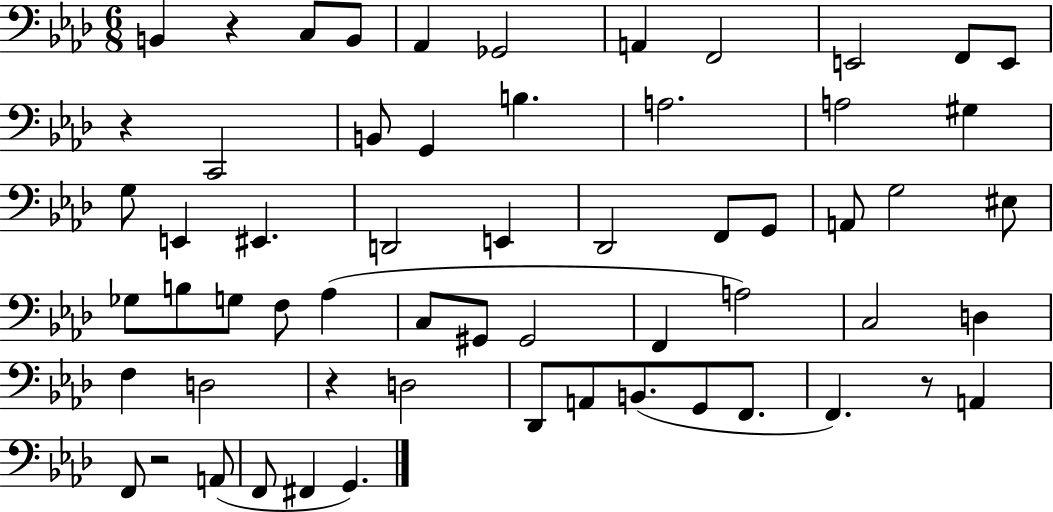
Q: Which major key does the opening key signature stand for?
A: Ab major